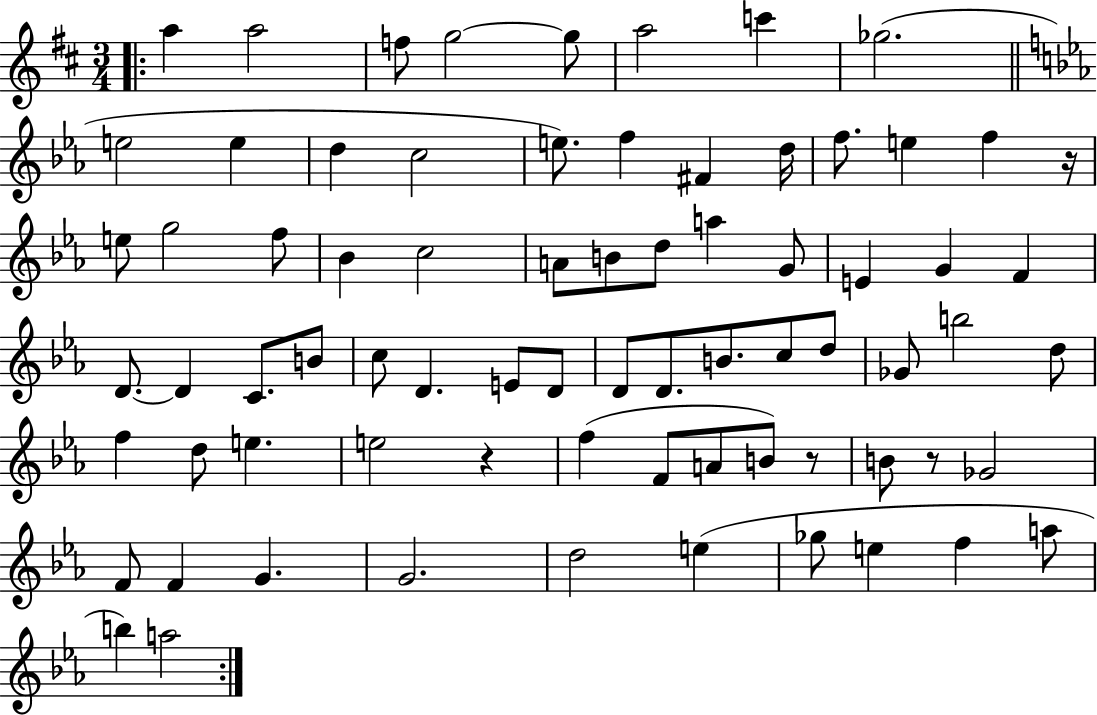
X:1
T:
M:3/4
L:1/8
K:D
|: a2 a4 | =f g4- g | a4 =c'2 | (_g6 ||
K:Eb
=e4 =e2 | d2 c4 | =e3/2) f2 ^F2 d/2 | f3/2 =e2 f2 z/2 |
=e g4 f | B2 c4 | =A =B d =a2 G | =E2 G2 F2 |
D3/2- D2 C3/2 =B | c D3 =E D | D D3/2 =B3/2 c d | _G =b4 d |
f2 d =e3 | =e4 z2 | (f2 F =A =B) z | =B z _G4 |
F F2 G3 | G6 | d4 (=e2 | _g =e2 f2 =a |
=b2) =a4 :|